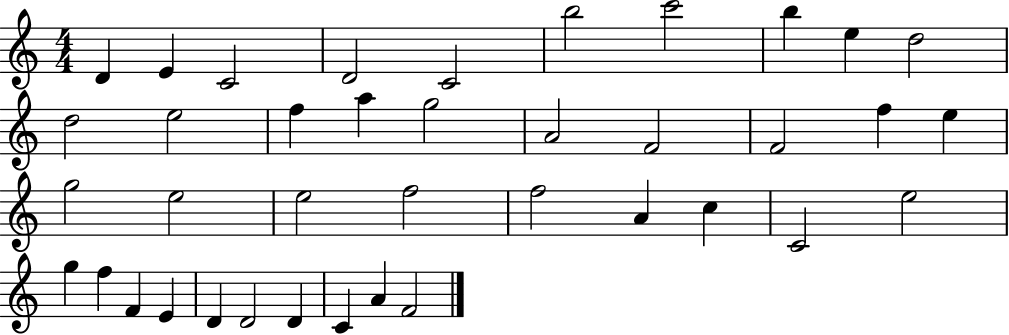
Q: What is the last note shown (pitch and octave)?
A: F4